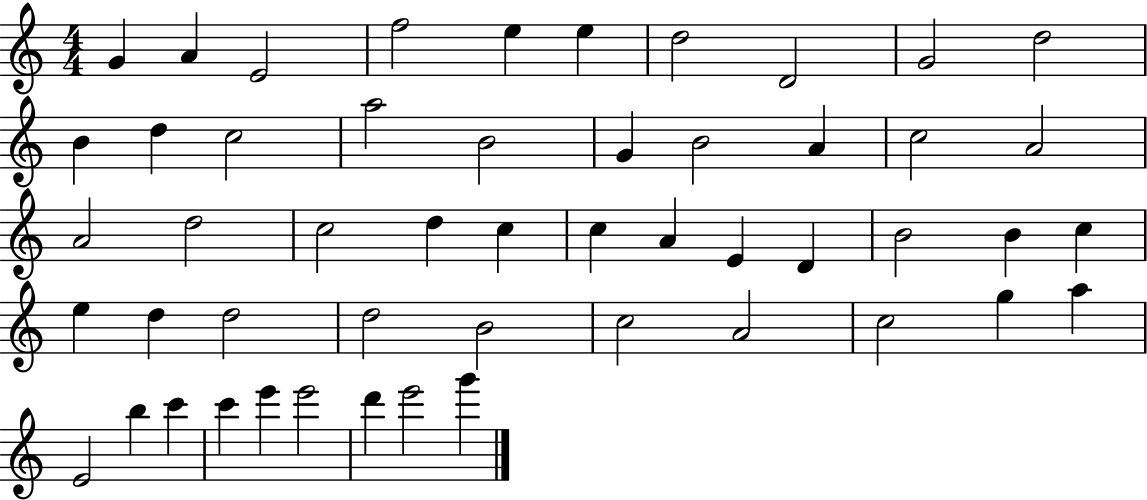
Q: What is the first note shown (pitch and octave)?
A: G4